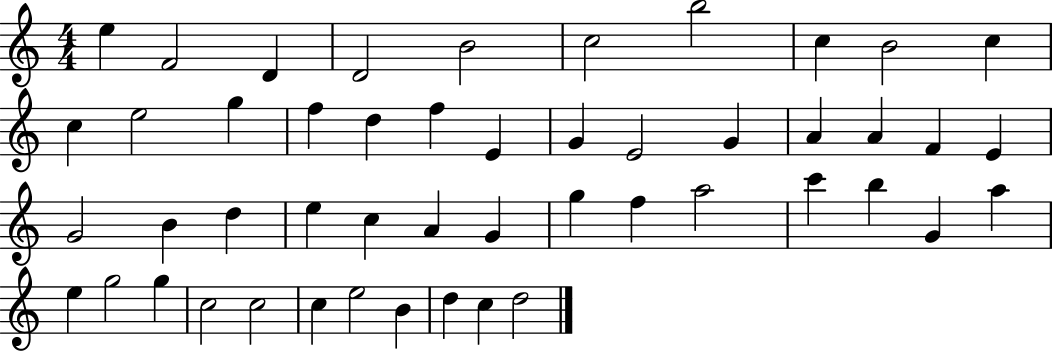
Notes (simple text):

E5/q F4/h D4/q D4/h B4/h C5/h B5/h C5/q B4/h C5/q C5/q E5/h G5/q F5/q D5/q F5/q E4/q G4/q E4/h G4/q A4/q A4/q F4/q E4/q G4/h B4/q D5/q E5/q C5/q A4/q G4/q G5/q F5/q A5/h C6/q B5/q G4/q A5/q E5/q G5/h G5/q C5/h C5/h C5/q E5/h B4/q D5/q C5/q D5/h